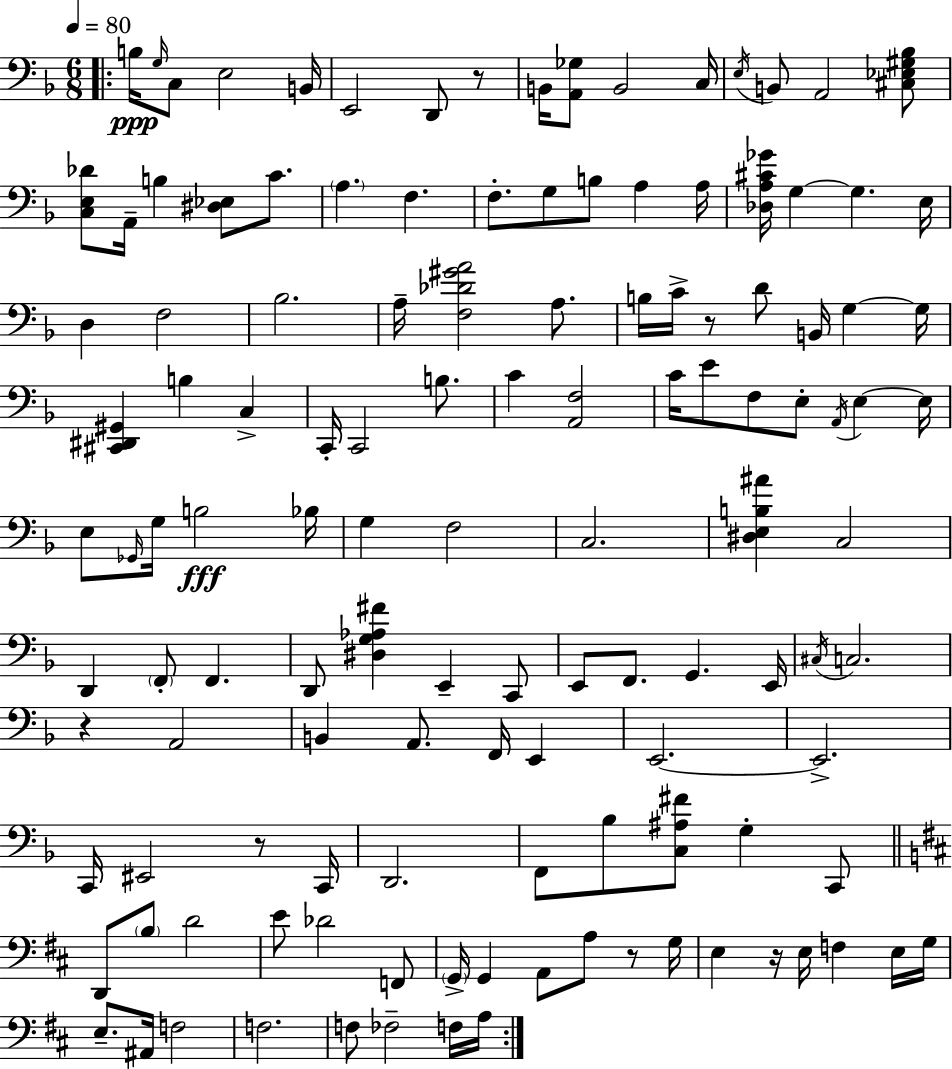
X:1
T:
M:6/8
L:1/8
Q:1/4=80
K:F clef=bass
|: !ppp!=B,/2 {G,/2} C, E,4 =B,,/2 | E,,4 D,, z | =B,,/2 [A,,_G,] =B,,4 C,/2 | {/E,/2} =B,, A,,4 [^C,_E,^G,_B,] |
[C,E,_D] !tenuto!A,,/2 =B,2 [^D,_E,] C3/2 | A,3 F,3 | .F,3/2 G, =B, A,2 A,/2 | [_D,A,^C_G]/2 =G,2- =G,3 E,/2 |
D,2 F,4 | B,6 | !tenuto!A,/2 [F,_D^GA]4 A,3/2 | =B,/2 !accent!C/2 z D =B,,/2 G,2- G,/2 |
[^C,,^D,,^G,,]2 =B,2 !accent!=C,2 | .C,,/2 C,,4 =B,3/2 | C2 [A,,F,]4 | C/2 E F, .E, {/A,,/2} E,2- E,/2 |
E, {_G,,/2} =G,/2 !fff!=B,4 _B,/2 | G,2 F,4 | C,6 | [^D,E,=B,^A]2 C,4 |
D,,2 .F,, F,,3 | D,, [^D,G,_A,^F]2 !tenuto!E,,2 C,, | E,, F,,3/2 G,,3 E,,/2 | {/^C,/2} =C,6 |
z2 A,,4 | =B,,2 A,,3/2 F,,/2 E,,2 | E,,6- | !accent!E,,6 |
C,,/2 ^E,,4 z C,,/2 | D,,6 | F,, B, [C,^A,^F] .G,2 C,, ||
K:Bm clef=bass
D,, B, D4 | E _D4 =F,, | !accent!G,,/2 G,,2 A,, A, z G,/2 | E,2 z/2 E,/2 =F,2 E,/2 G,/2 |
!tenuto!E,3/2 ^A,,/2 =F,4 | =F,6 | =F, !tenuto!_F,4 =F,/2 A,/2 :|